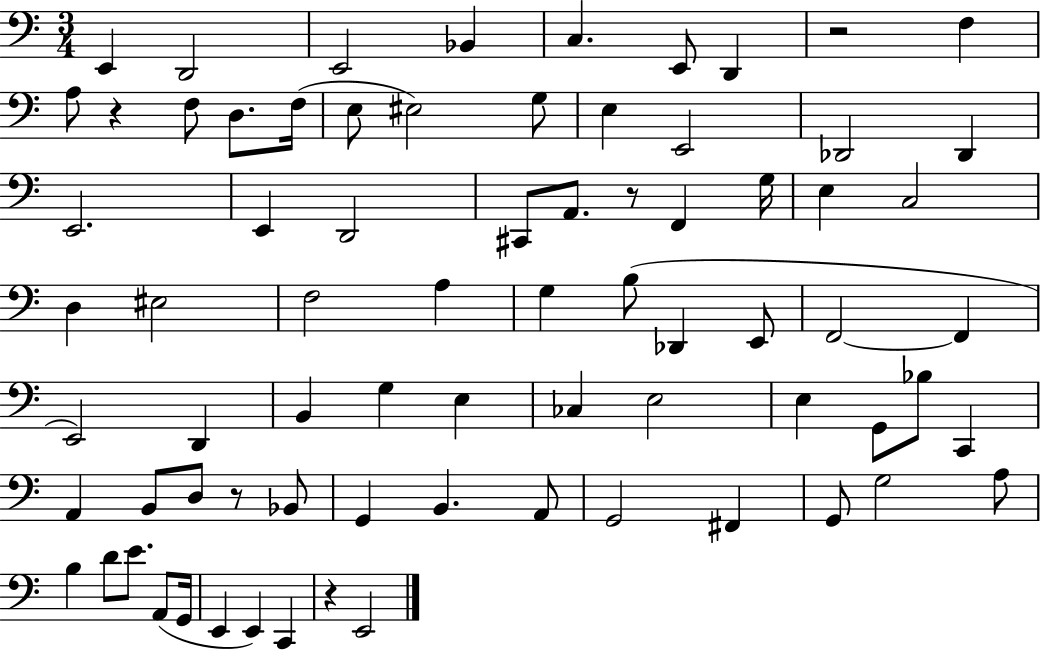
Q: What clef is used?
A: bass